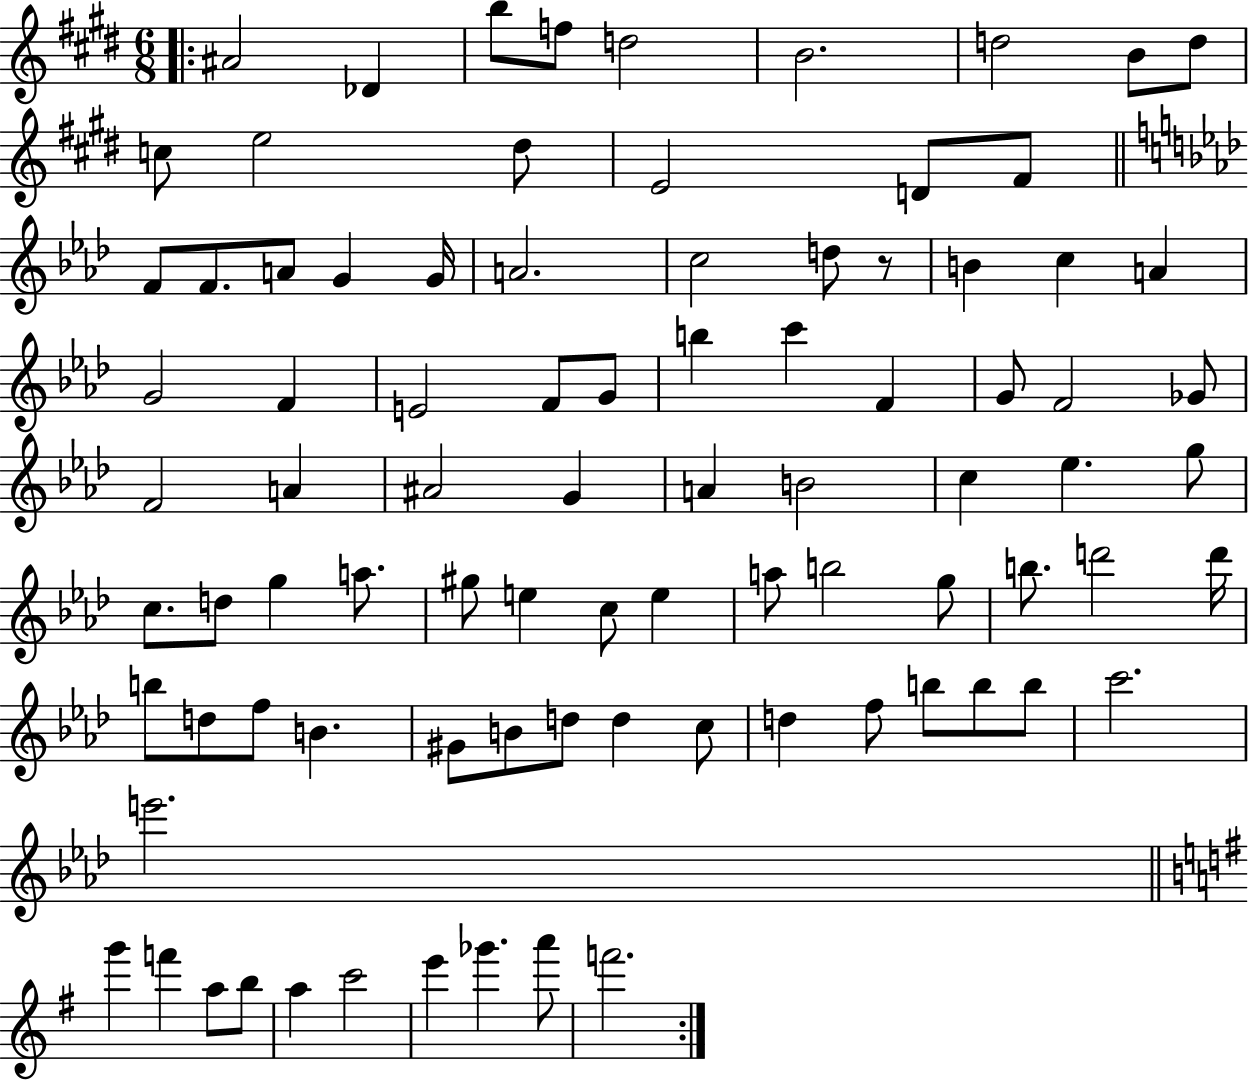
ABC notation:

X:1
T:
M:6/8
L:1/8
K:E
|: ^A4 _D2 | b =f =d4 | B6 | =d4 B =d |
=c e4 d | E4 =D F ||
K:Ab
F F3/2 =A G2 G/2 | =A6 | c4 =d z | =B2 c2 =A2 |
G4 F2 | =E4 F G | =b2 c'2 F2 | G F4 _G |
F4 =A2 | ^A4 G2 | =A2 =B4 | c2 e3 g |
c3/2 =d g2 =a3/2 | ^g =e2 c =e2 | =a =b4 g | =b3/2 =d'4 =d'/2 |
=b =d f =B3 | ^G =B =d =d2 c | =d2 f =b =b =b | c'6 |
=e'6 ||
K:Em
g'2 =f'2 a b | a2 c'4 | e'2 _g'3 a' | =f'6 :|